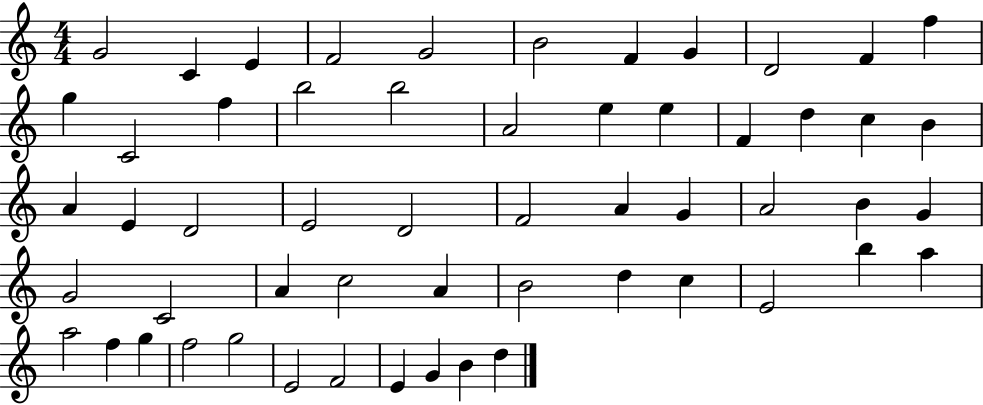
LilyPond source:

{
  \clef treble
  \numericTimeSignature
  \time 4/4
  \key c \major
  g'2 c'4 e'4 | f'2 g'2 | b'2 f'4 g'4 | d'2 f'4 f''4 | \break g''4 c'2 f''4 | b''2 b''2 | a'2 e''4 e''4 | f'4 d''4 c''4 b'4 | \break a'4 e'4 d'2 | e'2 d'2 | f'2 a'4 g'4 | a'2 b'4 g'4 | \break g'2 c'2 | a'4 c''2 a'4 | b'2 d''4 c''4 | e'2 b''4 a''4 | \break a''2 f''4 g''4 | f''2 g''2 | e'2 f'2 | e'4 g'4 b'4 d''4 | \break \bar "|."
}